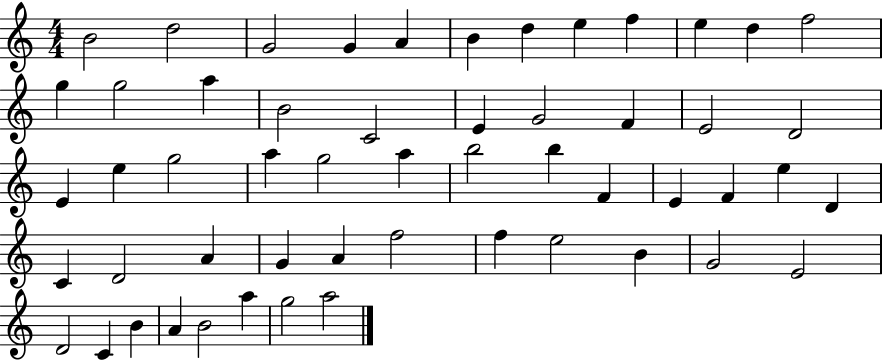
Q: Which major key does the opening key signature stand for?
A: C major